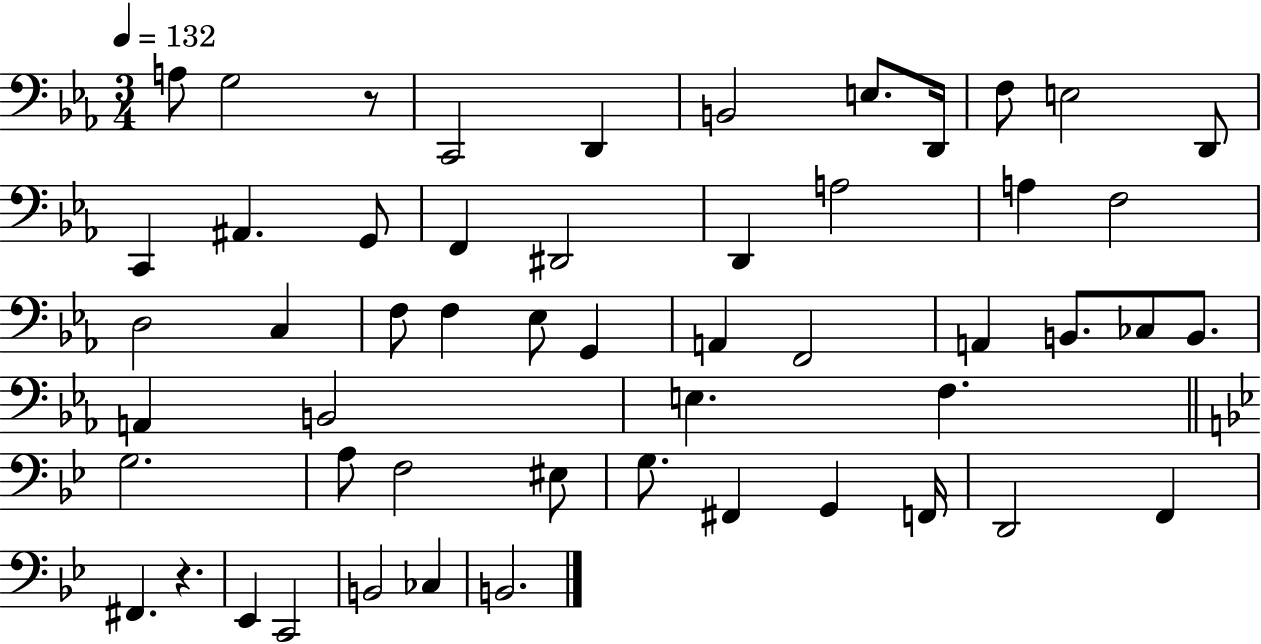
X:1
T:
M:3/4
L:1/8
Q:1/4=132
K:Eb clef=bass
=A, G,4 z | C,,4 D,,2 | =B,,4 =E,3/2 D,,/2 | F, =E,4 D,, |
C,,2 ^A,,3 G,, | F,,2 ^D,,4 | D,,2 =A,4 | =A,2 F,4 |
D,4 C,2 | F, F,2 E, G,,2 | =A,,2 F,,4 | =A,,2 =B,,3/2 _C, =B,,3/2 |
=A,,2 =B,,4 | =E,3 F,3 ||
K:Bb clef=bass
G,6 | A, F,4 ^E, | G,3/2 ^F,,2 G,,2 =F,,/2 | D,,4 F,,2 |
^F,,3 z3 | E,,2 C,,4 | =B,,4 _C,2 | =B,,6 |]